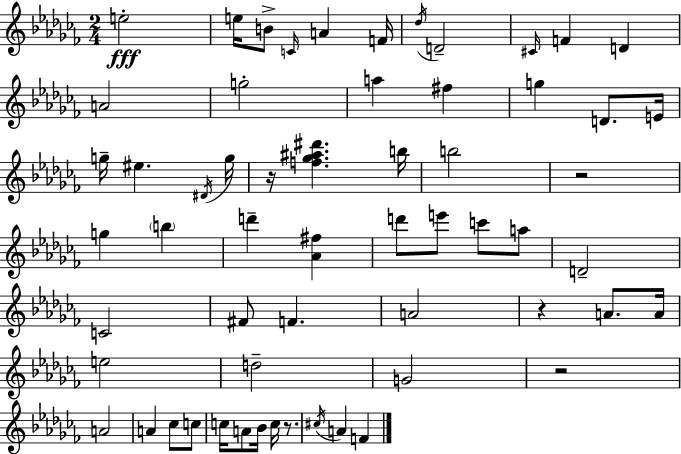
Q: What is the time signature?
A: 2/4